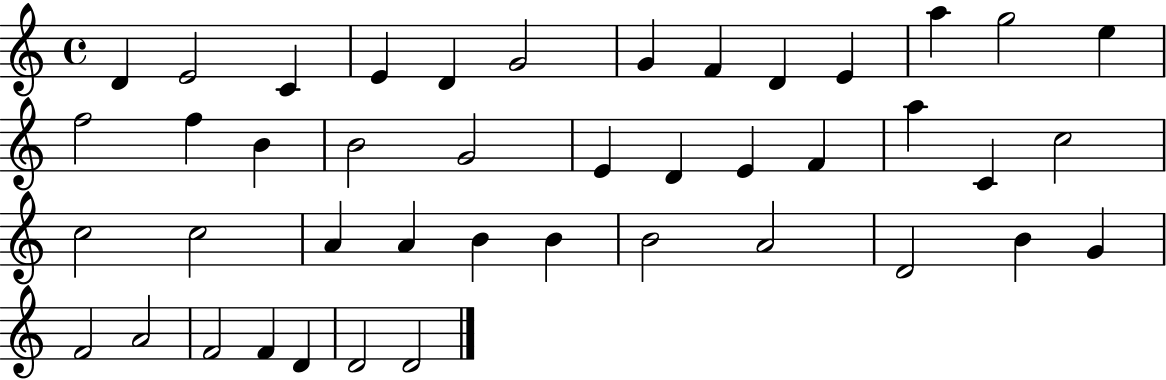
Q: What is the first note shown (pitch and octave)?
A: D4